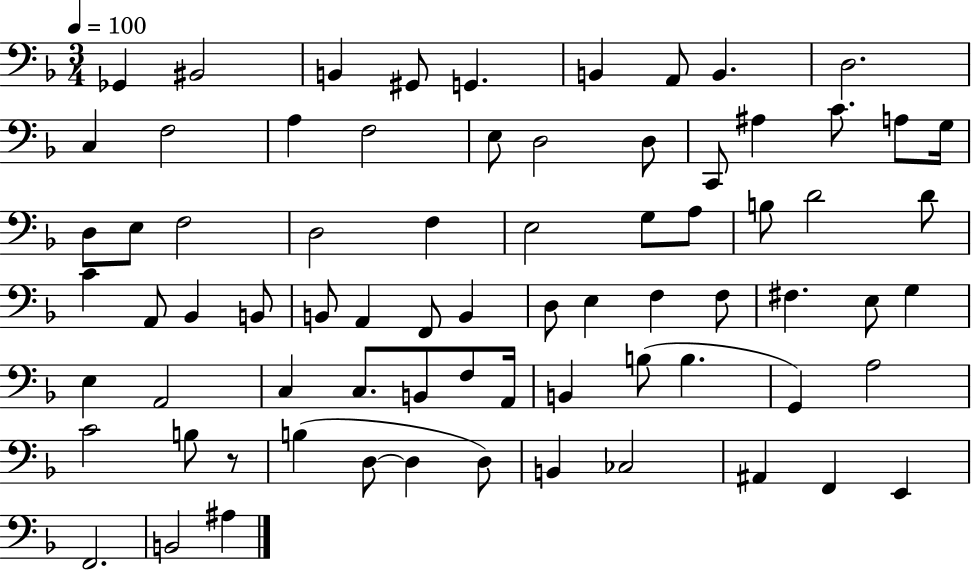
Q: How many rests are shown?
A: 1